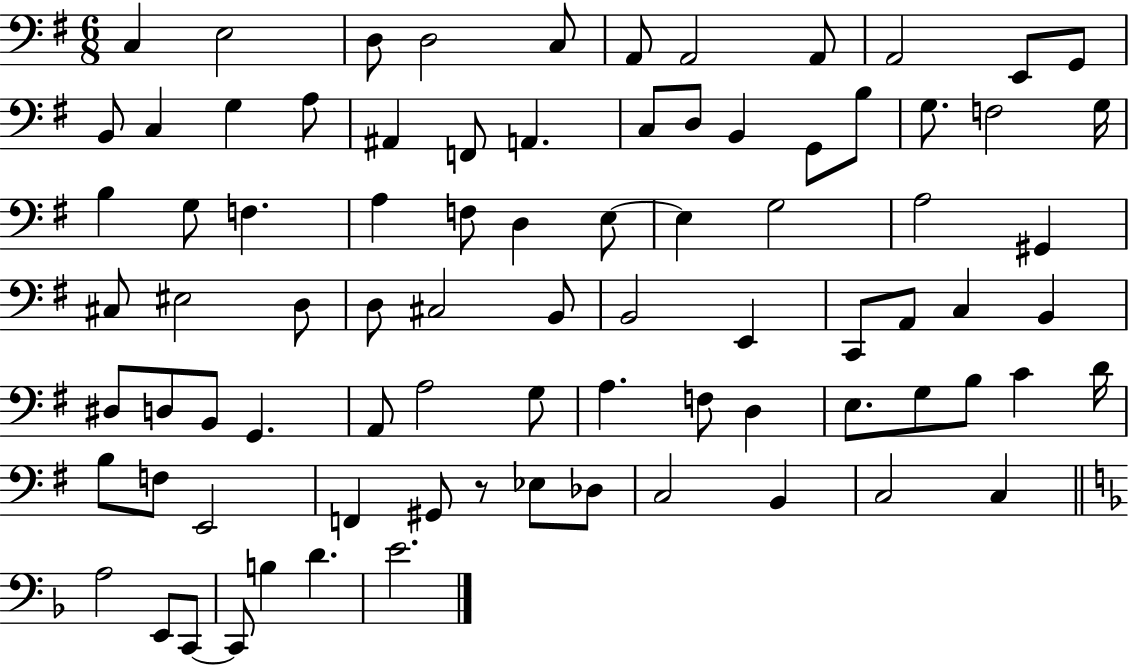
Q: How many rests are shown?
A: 1